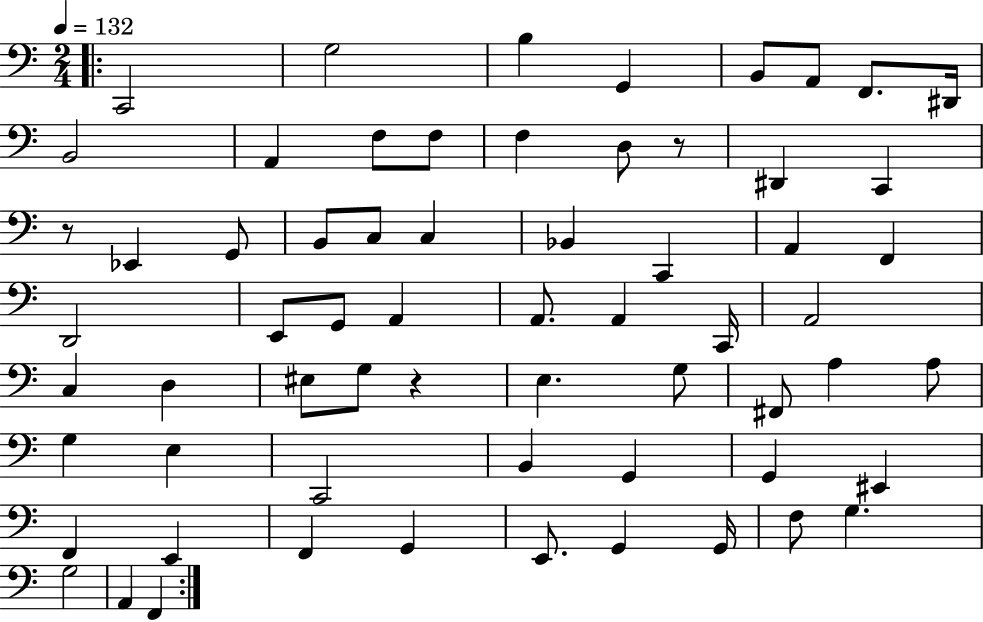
C2/h G3/h B3/q G2/q B2/e A2/e F2/e. D#2/s B2/h A2/q F3/e F3/e F3/q D3/e R/e D#2/q C2/q R/e Eb2/q G2/e B2/e C3/e C3/q Bb2/q C2/q A2/q F2/q D2/h E2/e G2/e A2/q A2/e. A2/q C2/s A2/h C3/q D3/q E#3/e G3/e R/q E3/q. G3/e F#2/e A3/q A3/e G3/q E3/q C2/h B2/q G2/q G2/q E#2/q F2/q E2/q F2/q G2/q E2/e. G2/q G2/s F3/e G3/q. G3/h A2/q F2/q